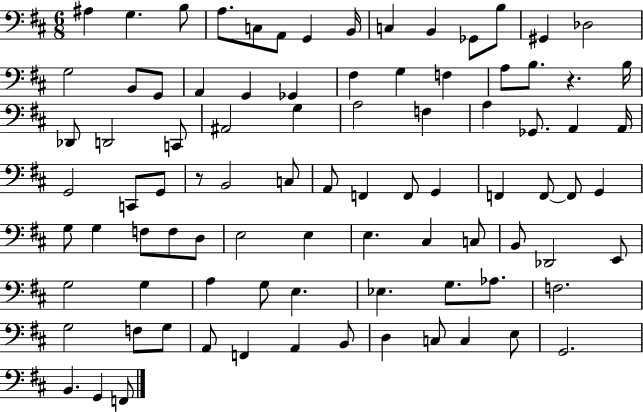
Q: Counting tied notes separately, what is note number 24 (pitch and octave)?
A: A3